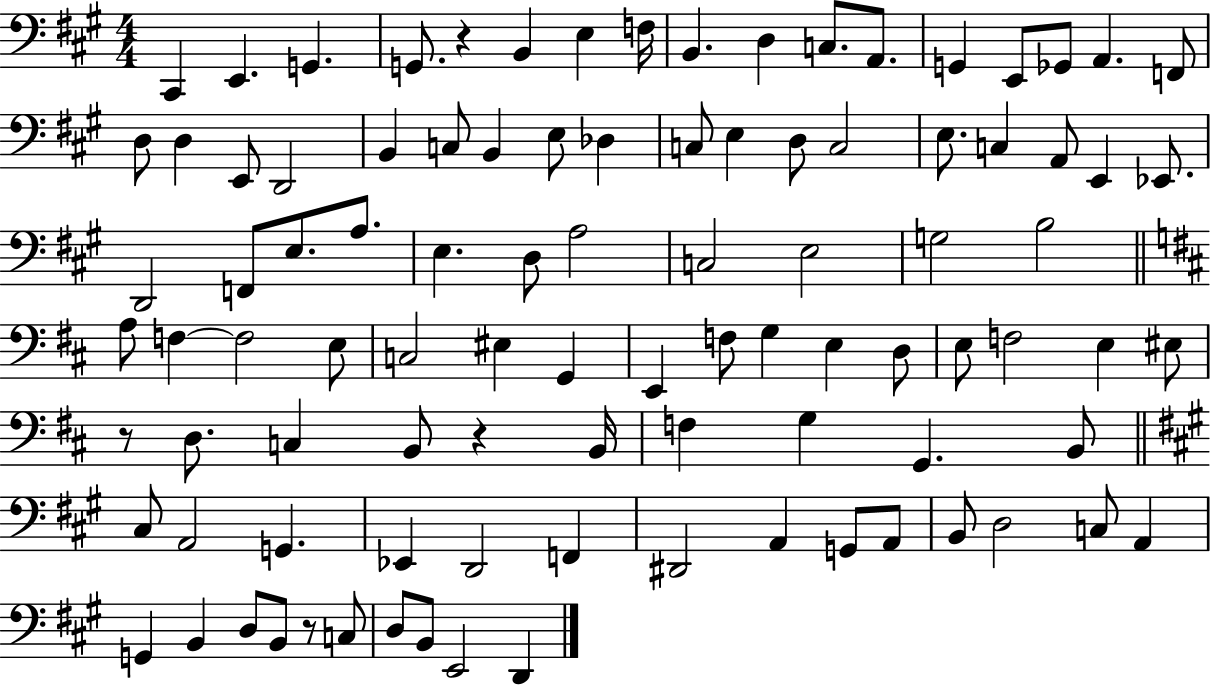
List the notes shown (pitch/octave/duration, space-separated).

C#2/q E2/q. G2/q. G2/e. R/q B2/q E3/q F3/s B2/q. D3/q C3/e. A2/e. G2/q E2/e Gb2/e A2/q. F2/e D3/e D3/q E2/e D2/h B2/q C3/e B2/q E3/e Db3/q C3/e E3/q D3/e C3/h E3/e. C3/q A2/e E2/q Eb2/e. D2/h F2/e E3/e. A3/e. E3/q. D3/e A3/h C3/h E3/h G3/h B3/h A3/e F3/q F3/h E3/e C3/h E#3/q G2/q E2/q F3/e G3/q E3/q D3/e E3/e F3/h E3/q E#3/e R/e D3/e. C3/q B2/e R/q B2/s F3/q G3/q G2/q. B2/e C#3/e A2/h G2/q. Eb2/q D2/h F2/q D#2/h A2/q G2/e A2/e B2/e D3/h C3/e A2/q G2/q B2/q D3/e B2/e R/e C3/e D3/e B2/e E2/h D2/q